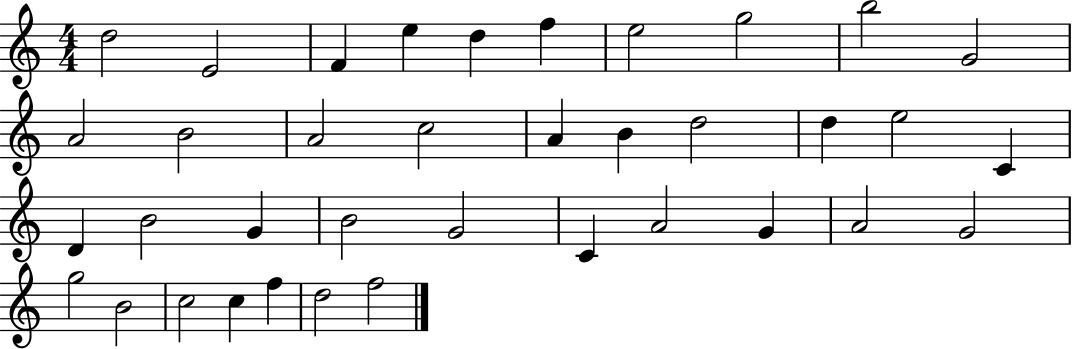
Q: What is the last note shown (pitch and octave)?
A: F5